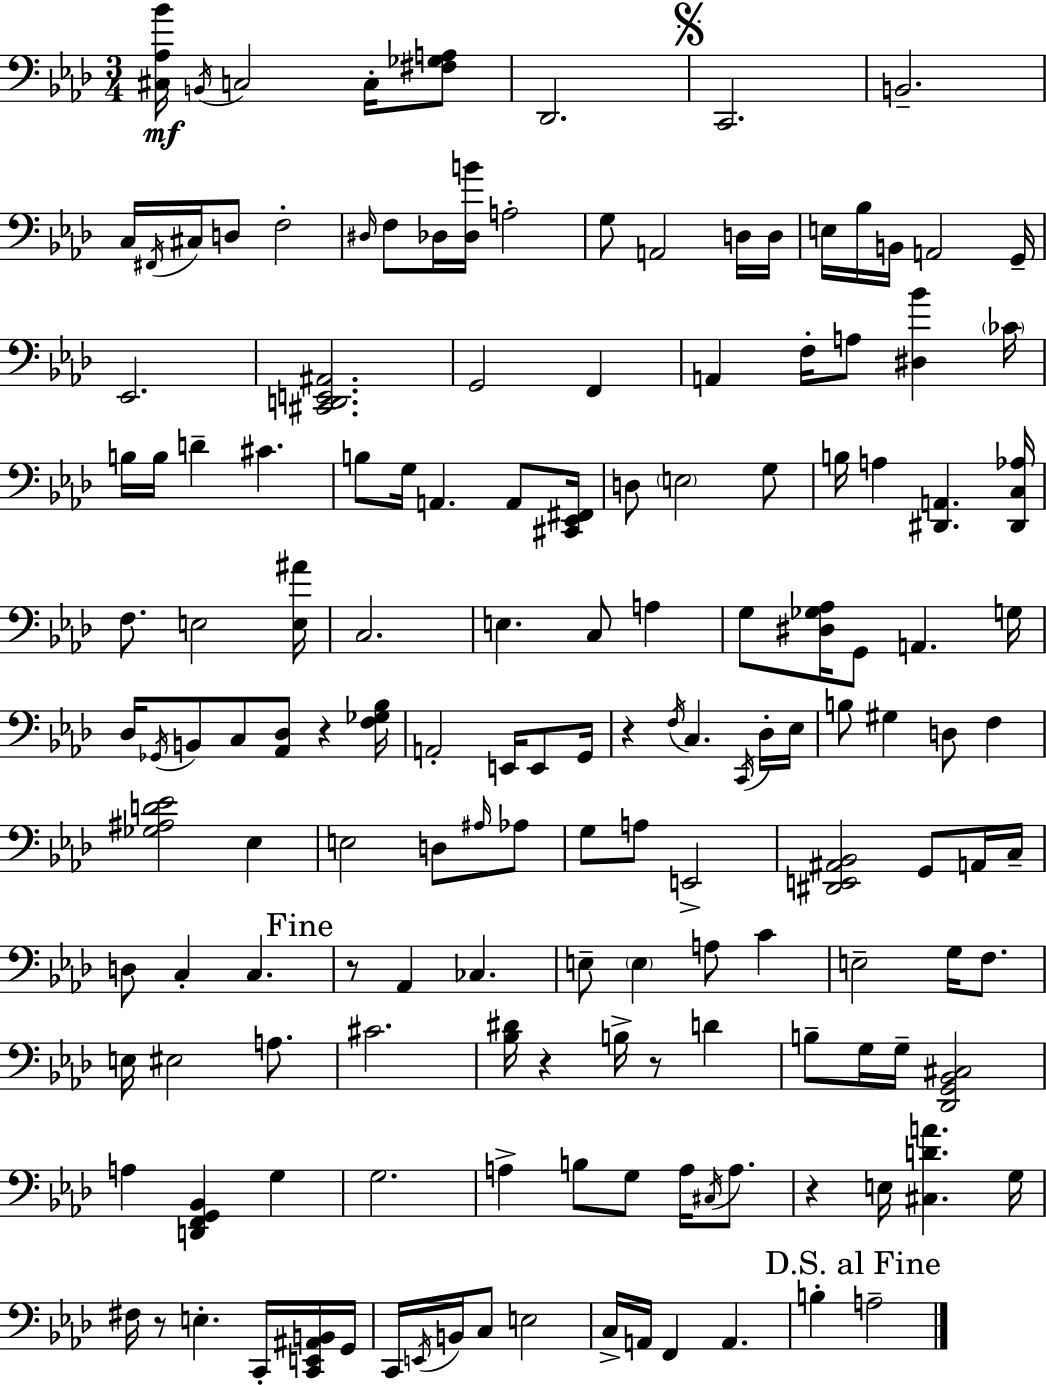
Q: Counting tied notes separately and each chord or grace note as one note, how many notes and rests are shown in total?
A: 155